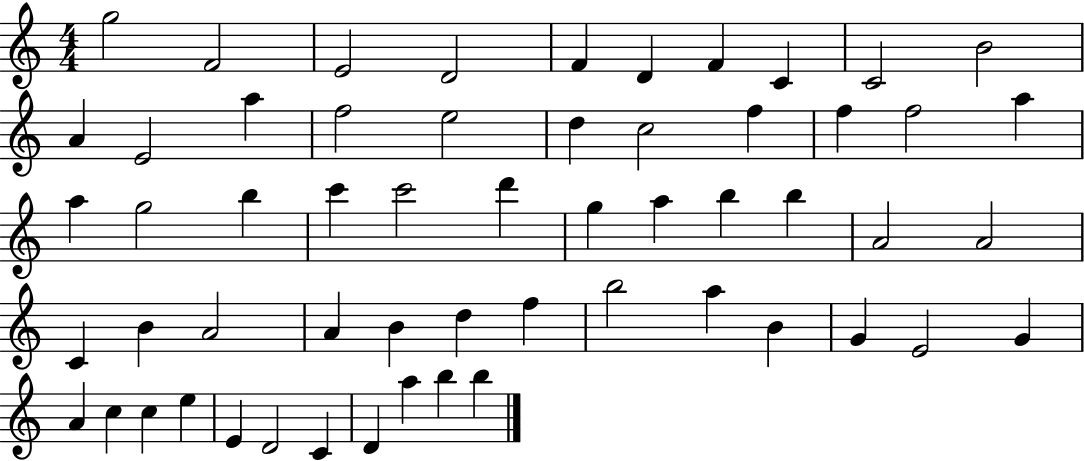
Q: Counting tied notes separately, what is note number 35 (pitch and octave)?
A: B4